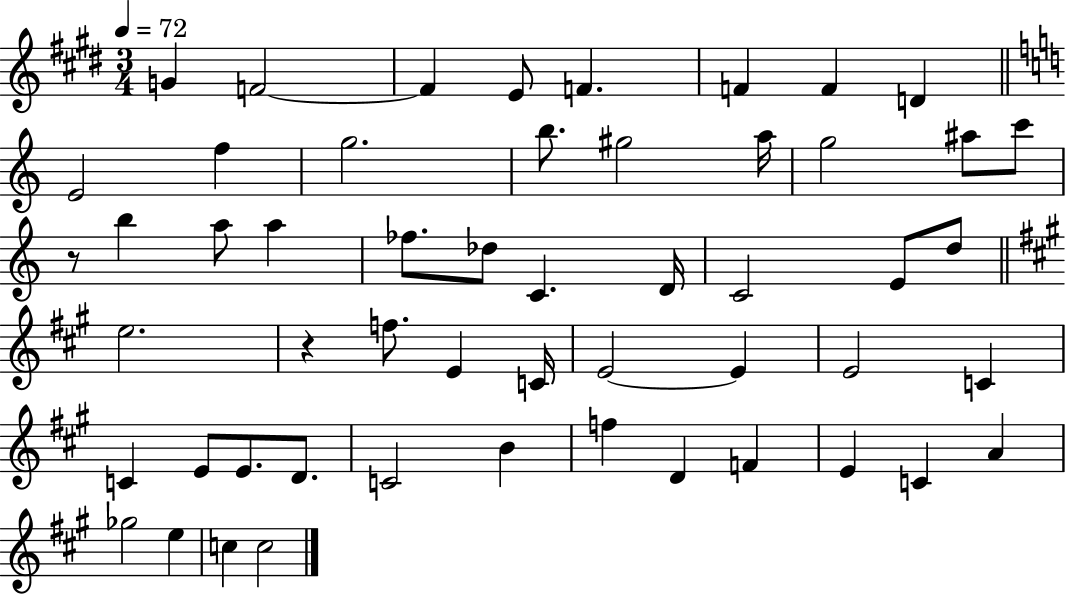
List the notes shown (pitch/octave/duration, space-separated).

G4/q F4/h F4/q E4/e F4/q. F4/q F4/q D4/q E4/h F5/q G5/h. B5/e. G#5/h A5/s G5/h A#5/e C6/e R/e B5/q A5/e A5/q Fb5/e. Db5/e C4/q. D4/s C4/h E4/e D5/e E5/h. R/q F5/e. E4/q C4/s E4/h E4/q E4/h C4/q C4/q E4/e E4/e. D4/e. C4/h B4/q F5/q D4/q F4/q E4/q C4/q A4/q Gb5/h E5/q C5/q C5/h